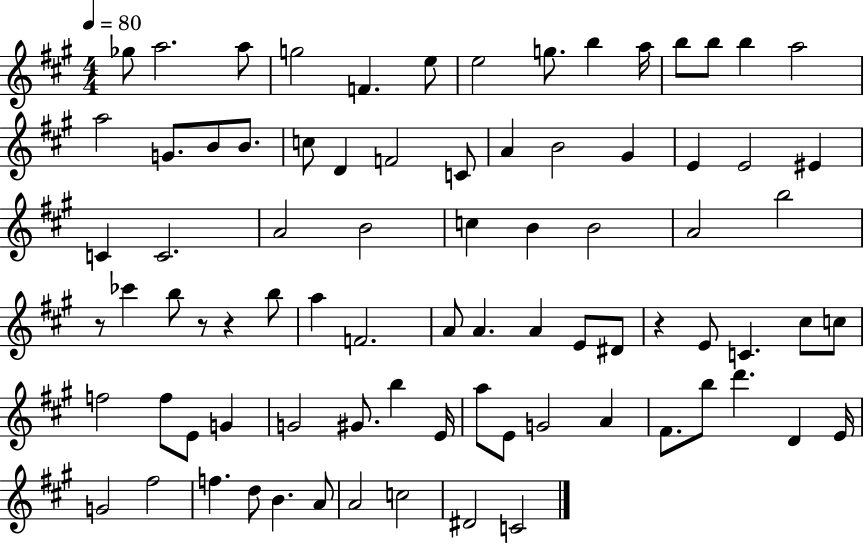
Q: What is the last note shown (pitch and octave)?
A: C4